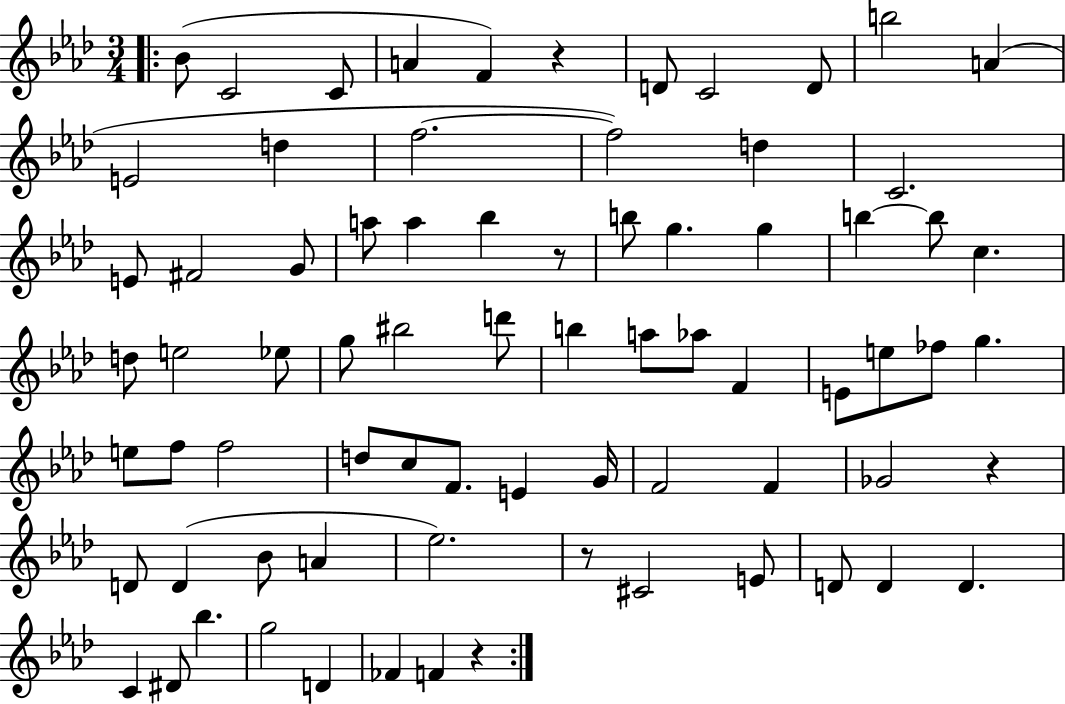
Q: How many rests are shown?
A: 5